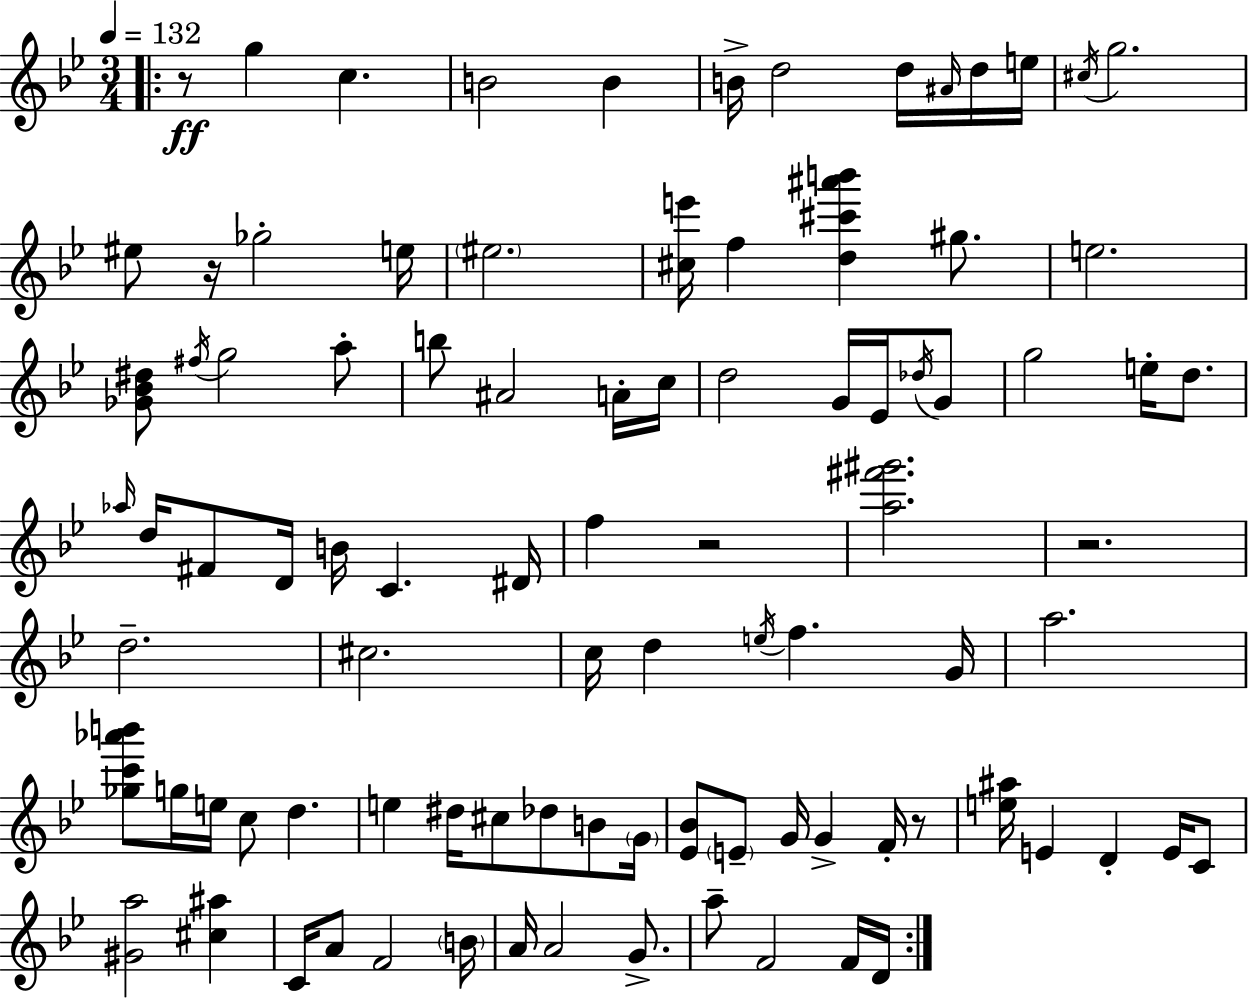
{
  \clef treble
  \numericTimeSignature
  \time 3/4
  \key bes \major
  \tempo 4 = 132
  \repeat volta 2 { \bar ".|:" r8\ff g''4 c''4. | b'2 b'4 | b'16-> d''2 d''16 \grace { ais'16 } d''16 e''16 | \acciaccatura { cis''16 } g''2. | \break eis''8 r16 ges''2-. e''16 | \parenthesize eis''2. | <cis'' e'''>16 f''4 <d'' cis''' ais''' b'''>4 gis''8. | e''2. | \break <ges' bes' dis''>8 \acciaccatura { fis''16 } g''2 a''8-. | b''8 ais'2 a'16-. c''16 | d''2 g'16 ees'16 \acciaccatura { des''16 } g'8 | g''2 e''16-. d''8. | \break \grace { aes''16 } d''16 fis'8 d'16 b'16 c'4. dis'16 | f''4 r2 | <a'' fis''' gis'''>2. | r2. | \break d''2.-- | cis''2. | c''16 d''4 \acciaccatura { e''16 } f''4. g'16 | a''2. | \break <ges'' c''' aes''' b'''>8 g''16 e''16 c''8 d''4. | e''4 dis''16 cis''8 des''8 b'8 \parenthesize g'16 | <ees' bes'>8 \parenthesize e'8-- g'16 g'4-> f'16-. r8 | <e'' ais''>16 e'4 d'4-. e'16 c'8 | \break <gis' a''>2 <cis'' ais''>4 | c'16 a'8 f'2 \parenthesize b'16 | a'16 a'2 g'8.-> | a''8-- f'2 f'16 d'16 | \break }
}